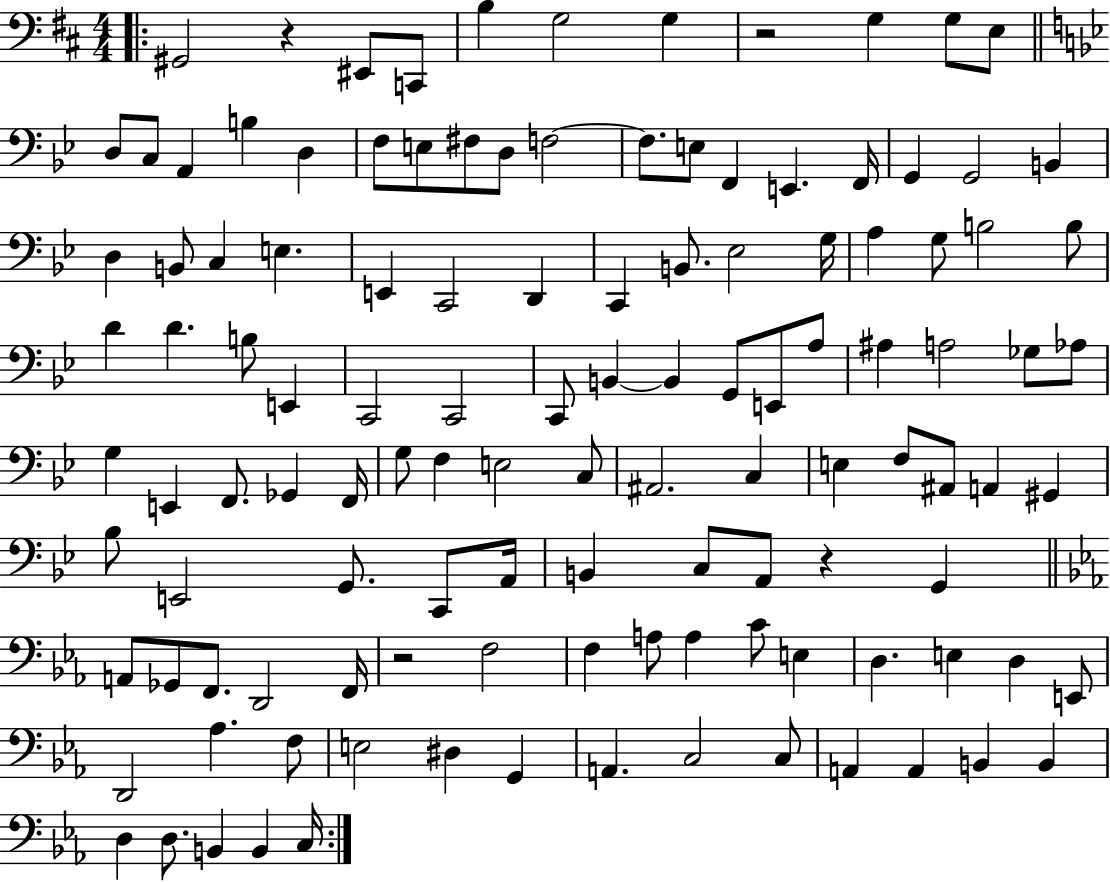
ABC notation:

X:1
T:
M:4/4
L:1/8
K:D clef=bass
|: ^G,,4 z2 ^E,, =C,, | B,2 G,4 G,2 | z4 G,2 G, E, ||
K:Bb clef=bass
D, C, A,,2 =B,2 D,2 | F, =E, ^F, D, =F,4- | F,3/2 =E, F,,2 =E,,3 F,,/2 | G,,2 G,,4 =B,,2 |
D,2 =B,, C,2 =E,3 | =E,,2 C,,4 D,,2 | C,,2 =B,,3/2 E,4 G,/2 | A,2 G, =B,4 =B, |
D2 D3 =B, =E,,2 | C,,4 C,,4 | C,, =B,,2- =B,,2 G,, =E,, A, | ^A,2 =A,4 _G, _A, |
G,2 =E,,2 F,,3/2 _G,,2 F,,/2 | G, F,2 =E,4 C, | ^A,,6 C,2 | =E,2 F, ^A,, =A,,2 ^G,,2 |
B, =E,,4 G,,3/2 C,, A,,/2 | =B,,2 C, A,, z2 G,,2 ||
K:Eb clef=bass
=A,, _G,, F,,3/2 D,,4 F,,/2 | z4 F,4 | F,2 =A, =A,2 C =E,2 | D,3 =E,2 D,2 =E,, |
D,,4 A,3 F, | =E,4 ^D,2 G,,2 | =A,,3 C,4 C, | =A,,2 =A,,2 =B,,2 =B,,2 |
D,2 D,3/2 =B,,2 =B,,2 C,/2 :|